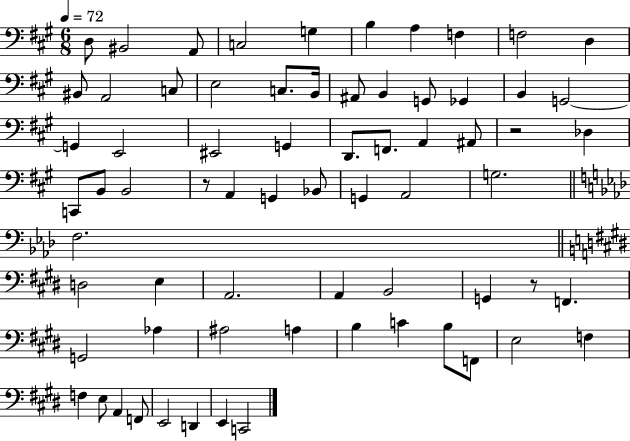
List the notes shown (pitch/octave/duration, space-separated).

D3/e B#2/h A2/e C3/h G3/q B3/q A3/q F3/q F3/h D3/q B#2/e A2/h C3/e E3/h C3/e. B2/s A#2/e B2/q G2/e Gb2/q B2/q G2/h G2/q E2/h E#2/h G2/q D2/e. F2/e. A2/q A#2/e R/h Db3/q C2/e B2/e B2/h R/e A2/q G2/q Bb2/e G2/q A2/h G3/h. F3/h. D3/h E3/q A2/h. A2/q B2/h G2/q R/e F2/q. G2/h Ab3/q A#3/h A3/q B3/q C4/q B3/e F2/e E3/h F3/q F3/q E3/e A2/q F2/e E2/h D2/q E2/q C2/h